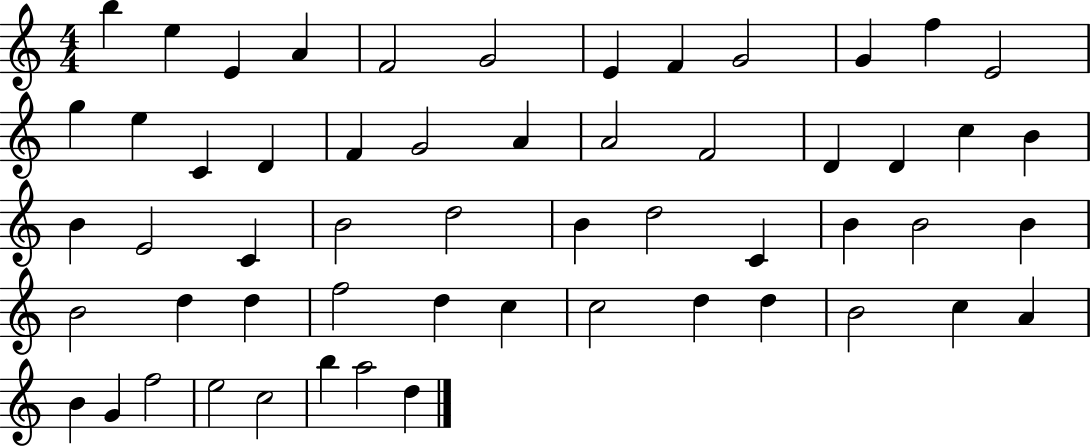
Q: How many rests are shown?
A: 0